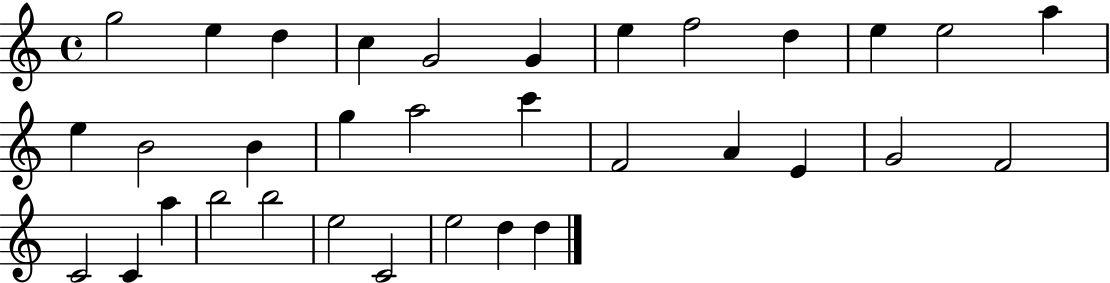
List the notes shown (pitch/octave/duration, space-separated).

G5/h E5/q D5/q C5/q G4/h G4/q E5/q F5/h D5/q E5/q E5/h A5/q E5/q B4/h B4/q G5/q A5/h C6/q F4/h A4/q E4/q G4/h F4/h C4/h C4/q A5/q B5/h B5/h E5/h C4/h E5/h D5/q D5/q